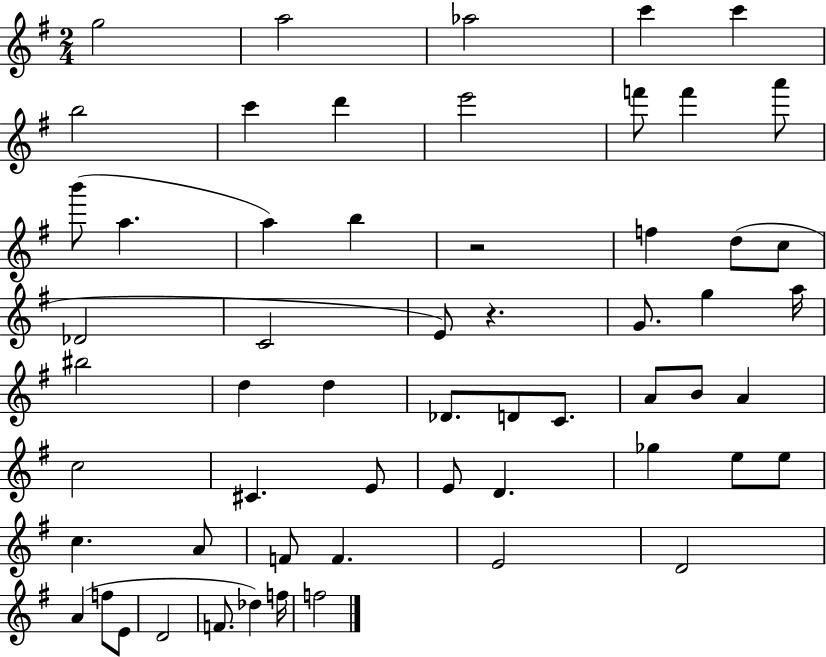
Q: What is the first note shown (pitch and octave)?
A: G5